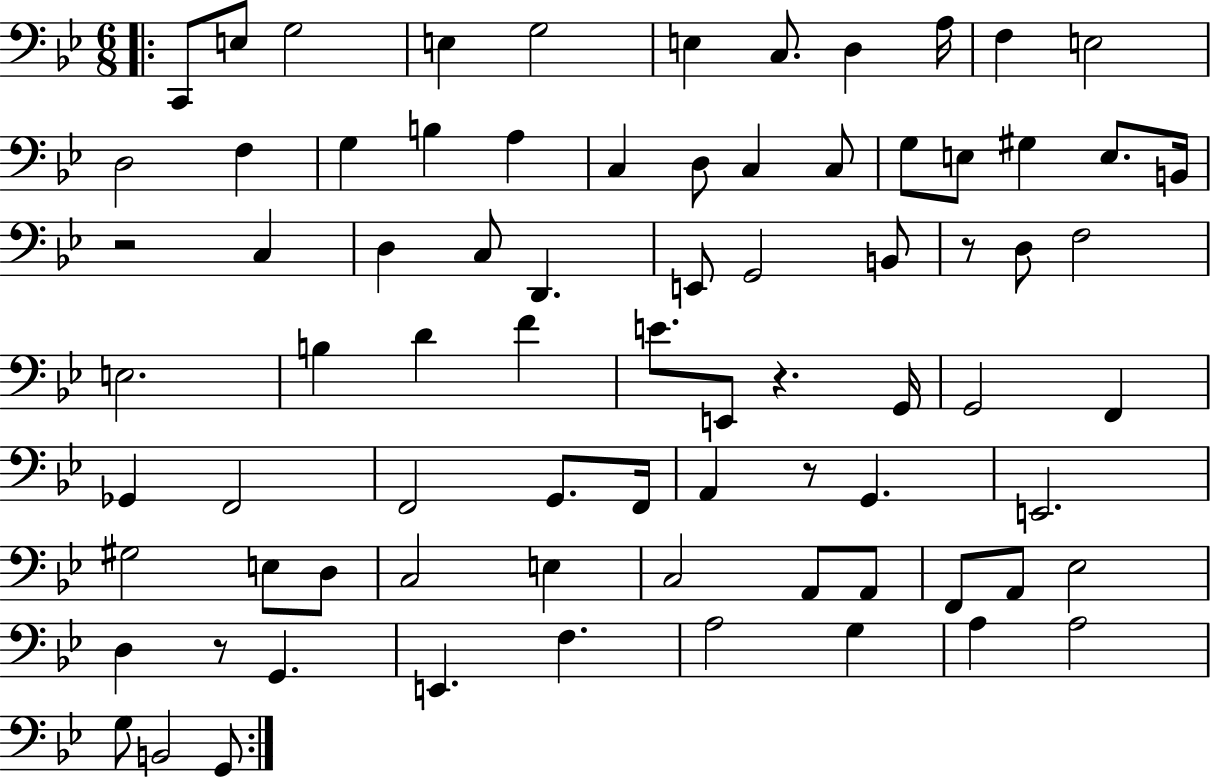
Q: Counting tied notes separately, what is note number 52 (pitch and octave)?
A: G#3